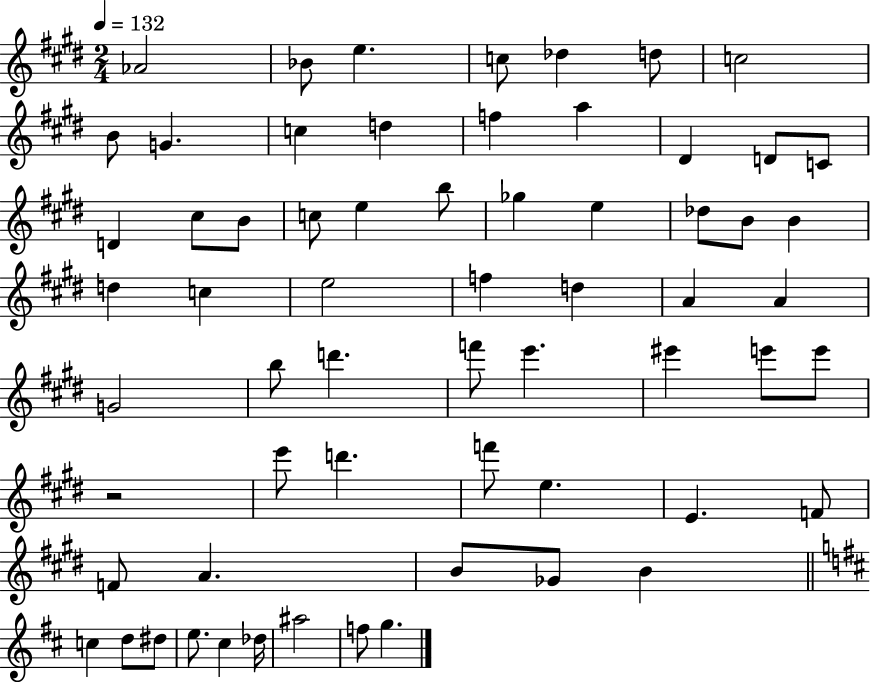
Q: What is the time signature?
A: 2/4